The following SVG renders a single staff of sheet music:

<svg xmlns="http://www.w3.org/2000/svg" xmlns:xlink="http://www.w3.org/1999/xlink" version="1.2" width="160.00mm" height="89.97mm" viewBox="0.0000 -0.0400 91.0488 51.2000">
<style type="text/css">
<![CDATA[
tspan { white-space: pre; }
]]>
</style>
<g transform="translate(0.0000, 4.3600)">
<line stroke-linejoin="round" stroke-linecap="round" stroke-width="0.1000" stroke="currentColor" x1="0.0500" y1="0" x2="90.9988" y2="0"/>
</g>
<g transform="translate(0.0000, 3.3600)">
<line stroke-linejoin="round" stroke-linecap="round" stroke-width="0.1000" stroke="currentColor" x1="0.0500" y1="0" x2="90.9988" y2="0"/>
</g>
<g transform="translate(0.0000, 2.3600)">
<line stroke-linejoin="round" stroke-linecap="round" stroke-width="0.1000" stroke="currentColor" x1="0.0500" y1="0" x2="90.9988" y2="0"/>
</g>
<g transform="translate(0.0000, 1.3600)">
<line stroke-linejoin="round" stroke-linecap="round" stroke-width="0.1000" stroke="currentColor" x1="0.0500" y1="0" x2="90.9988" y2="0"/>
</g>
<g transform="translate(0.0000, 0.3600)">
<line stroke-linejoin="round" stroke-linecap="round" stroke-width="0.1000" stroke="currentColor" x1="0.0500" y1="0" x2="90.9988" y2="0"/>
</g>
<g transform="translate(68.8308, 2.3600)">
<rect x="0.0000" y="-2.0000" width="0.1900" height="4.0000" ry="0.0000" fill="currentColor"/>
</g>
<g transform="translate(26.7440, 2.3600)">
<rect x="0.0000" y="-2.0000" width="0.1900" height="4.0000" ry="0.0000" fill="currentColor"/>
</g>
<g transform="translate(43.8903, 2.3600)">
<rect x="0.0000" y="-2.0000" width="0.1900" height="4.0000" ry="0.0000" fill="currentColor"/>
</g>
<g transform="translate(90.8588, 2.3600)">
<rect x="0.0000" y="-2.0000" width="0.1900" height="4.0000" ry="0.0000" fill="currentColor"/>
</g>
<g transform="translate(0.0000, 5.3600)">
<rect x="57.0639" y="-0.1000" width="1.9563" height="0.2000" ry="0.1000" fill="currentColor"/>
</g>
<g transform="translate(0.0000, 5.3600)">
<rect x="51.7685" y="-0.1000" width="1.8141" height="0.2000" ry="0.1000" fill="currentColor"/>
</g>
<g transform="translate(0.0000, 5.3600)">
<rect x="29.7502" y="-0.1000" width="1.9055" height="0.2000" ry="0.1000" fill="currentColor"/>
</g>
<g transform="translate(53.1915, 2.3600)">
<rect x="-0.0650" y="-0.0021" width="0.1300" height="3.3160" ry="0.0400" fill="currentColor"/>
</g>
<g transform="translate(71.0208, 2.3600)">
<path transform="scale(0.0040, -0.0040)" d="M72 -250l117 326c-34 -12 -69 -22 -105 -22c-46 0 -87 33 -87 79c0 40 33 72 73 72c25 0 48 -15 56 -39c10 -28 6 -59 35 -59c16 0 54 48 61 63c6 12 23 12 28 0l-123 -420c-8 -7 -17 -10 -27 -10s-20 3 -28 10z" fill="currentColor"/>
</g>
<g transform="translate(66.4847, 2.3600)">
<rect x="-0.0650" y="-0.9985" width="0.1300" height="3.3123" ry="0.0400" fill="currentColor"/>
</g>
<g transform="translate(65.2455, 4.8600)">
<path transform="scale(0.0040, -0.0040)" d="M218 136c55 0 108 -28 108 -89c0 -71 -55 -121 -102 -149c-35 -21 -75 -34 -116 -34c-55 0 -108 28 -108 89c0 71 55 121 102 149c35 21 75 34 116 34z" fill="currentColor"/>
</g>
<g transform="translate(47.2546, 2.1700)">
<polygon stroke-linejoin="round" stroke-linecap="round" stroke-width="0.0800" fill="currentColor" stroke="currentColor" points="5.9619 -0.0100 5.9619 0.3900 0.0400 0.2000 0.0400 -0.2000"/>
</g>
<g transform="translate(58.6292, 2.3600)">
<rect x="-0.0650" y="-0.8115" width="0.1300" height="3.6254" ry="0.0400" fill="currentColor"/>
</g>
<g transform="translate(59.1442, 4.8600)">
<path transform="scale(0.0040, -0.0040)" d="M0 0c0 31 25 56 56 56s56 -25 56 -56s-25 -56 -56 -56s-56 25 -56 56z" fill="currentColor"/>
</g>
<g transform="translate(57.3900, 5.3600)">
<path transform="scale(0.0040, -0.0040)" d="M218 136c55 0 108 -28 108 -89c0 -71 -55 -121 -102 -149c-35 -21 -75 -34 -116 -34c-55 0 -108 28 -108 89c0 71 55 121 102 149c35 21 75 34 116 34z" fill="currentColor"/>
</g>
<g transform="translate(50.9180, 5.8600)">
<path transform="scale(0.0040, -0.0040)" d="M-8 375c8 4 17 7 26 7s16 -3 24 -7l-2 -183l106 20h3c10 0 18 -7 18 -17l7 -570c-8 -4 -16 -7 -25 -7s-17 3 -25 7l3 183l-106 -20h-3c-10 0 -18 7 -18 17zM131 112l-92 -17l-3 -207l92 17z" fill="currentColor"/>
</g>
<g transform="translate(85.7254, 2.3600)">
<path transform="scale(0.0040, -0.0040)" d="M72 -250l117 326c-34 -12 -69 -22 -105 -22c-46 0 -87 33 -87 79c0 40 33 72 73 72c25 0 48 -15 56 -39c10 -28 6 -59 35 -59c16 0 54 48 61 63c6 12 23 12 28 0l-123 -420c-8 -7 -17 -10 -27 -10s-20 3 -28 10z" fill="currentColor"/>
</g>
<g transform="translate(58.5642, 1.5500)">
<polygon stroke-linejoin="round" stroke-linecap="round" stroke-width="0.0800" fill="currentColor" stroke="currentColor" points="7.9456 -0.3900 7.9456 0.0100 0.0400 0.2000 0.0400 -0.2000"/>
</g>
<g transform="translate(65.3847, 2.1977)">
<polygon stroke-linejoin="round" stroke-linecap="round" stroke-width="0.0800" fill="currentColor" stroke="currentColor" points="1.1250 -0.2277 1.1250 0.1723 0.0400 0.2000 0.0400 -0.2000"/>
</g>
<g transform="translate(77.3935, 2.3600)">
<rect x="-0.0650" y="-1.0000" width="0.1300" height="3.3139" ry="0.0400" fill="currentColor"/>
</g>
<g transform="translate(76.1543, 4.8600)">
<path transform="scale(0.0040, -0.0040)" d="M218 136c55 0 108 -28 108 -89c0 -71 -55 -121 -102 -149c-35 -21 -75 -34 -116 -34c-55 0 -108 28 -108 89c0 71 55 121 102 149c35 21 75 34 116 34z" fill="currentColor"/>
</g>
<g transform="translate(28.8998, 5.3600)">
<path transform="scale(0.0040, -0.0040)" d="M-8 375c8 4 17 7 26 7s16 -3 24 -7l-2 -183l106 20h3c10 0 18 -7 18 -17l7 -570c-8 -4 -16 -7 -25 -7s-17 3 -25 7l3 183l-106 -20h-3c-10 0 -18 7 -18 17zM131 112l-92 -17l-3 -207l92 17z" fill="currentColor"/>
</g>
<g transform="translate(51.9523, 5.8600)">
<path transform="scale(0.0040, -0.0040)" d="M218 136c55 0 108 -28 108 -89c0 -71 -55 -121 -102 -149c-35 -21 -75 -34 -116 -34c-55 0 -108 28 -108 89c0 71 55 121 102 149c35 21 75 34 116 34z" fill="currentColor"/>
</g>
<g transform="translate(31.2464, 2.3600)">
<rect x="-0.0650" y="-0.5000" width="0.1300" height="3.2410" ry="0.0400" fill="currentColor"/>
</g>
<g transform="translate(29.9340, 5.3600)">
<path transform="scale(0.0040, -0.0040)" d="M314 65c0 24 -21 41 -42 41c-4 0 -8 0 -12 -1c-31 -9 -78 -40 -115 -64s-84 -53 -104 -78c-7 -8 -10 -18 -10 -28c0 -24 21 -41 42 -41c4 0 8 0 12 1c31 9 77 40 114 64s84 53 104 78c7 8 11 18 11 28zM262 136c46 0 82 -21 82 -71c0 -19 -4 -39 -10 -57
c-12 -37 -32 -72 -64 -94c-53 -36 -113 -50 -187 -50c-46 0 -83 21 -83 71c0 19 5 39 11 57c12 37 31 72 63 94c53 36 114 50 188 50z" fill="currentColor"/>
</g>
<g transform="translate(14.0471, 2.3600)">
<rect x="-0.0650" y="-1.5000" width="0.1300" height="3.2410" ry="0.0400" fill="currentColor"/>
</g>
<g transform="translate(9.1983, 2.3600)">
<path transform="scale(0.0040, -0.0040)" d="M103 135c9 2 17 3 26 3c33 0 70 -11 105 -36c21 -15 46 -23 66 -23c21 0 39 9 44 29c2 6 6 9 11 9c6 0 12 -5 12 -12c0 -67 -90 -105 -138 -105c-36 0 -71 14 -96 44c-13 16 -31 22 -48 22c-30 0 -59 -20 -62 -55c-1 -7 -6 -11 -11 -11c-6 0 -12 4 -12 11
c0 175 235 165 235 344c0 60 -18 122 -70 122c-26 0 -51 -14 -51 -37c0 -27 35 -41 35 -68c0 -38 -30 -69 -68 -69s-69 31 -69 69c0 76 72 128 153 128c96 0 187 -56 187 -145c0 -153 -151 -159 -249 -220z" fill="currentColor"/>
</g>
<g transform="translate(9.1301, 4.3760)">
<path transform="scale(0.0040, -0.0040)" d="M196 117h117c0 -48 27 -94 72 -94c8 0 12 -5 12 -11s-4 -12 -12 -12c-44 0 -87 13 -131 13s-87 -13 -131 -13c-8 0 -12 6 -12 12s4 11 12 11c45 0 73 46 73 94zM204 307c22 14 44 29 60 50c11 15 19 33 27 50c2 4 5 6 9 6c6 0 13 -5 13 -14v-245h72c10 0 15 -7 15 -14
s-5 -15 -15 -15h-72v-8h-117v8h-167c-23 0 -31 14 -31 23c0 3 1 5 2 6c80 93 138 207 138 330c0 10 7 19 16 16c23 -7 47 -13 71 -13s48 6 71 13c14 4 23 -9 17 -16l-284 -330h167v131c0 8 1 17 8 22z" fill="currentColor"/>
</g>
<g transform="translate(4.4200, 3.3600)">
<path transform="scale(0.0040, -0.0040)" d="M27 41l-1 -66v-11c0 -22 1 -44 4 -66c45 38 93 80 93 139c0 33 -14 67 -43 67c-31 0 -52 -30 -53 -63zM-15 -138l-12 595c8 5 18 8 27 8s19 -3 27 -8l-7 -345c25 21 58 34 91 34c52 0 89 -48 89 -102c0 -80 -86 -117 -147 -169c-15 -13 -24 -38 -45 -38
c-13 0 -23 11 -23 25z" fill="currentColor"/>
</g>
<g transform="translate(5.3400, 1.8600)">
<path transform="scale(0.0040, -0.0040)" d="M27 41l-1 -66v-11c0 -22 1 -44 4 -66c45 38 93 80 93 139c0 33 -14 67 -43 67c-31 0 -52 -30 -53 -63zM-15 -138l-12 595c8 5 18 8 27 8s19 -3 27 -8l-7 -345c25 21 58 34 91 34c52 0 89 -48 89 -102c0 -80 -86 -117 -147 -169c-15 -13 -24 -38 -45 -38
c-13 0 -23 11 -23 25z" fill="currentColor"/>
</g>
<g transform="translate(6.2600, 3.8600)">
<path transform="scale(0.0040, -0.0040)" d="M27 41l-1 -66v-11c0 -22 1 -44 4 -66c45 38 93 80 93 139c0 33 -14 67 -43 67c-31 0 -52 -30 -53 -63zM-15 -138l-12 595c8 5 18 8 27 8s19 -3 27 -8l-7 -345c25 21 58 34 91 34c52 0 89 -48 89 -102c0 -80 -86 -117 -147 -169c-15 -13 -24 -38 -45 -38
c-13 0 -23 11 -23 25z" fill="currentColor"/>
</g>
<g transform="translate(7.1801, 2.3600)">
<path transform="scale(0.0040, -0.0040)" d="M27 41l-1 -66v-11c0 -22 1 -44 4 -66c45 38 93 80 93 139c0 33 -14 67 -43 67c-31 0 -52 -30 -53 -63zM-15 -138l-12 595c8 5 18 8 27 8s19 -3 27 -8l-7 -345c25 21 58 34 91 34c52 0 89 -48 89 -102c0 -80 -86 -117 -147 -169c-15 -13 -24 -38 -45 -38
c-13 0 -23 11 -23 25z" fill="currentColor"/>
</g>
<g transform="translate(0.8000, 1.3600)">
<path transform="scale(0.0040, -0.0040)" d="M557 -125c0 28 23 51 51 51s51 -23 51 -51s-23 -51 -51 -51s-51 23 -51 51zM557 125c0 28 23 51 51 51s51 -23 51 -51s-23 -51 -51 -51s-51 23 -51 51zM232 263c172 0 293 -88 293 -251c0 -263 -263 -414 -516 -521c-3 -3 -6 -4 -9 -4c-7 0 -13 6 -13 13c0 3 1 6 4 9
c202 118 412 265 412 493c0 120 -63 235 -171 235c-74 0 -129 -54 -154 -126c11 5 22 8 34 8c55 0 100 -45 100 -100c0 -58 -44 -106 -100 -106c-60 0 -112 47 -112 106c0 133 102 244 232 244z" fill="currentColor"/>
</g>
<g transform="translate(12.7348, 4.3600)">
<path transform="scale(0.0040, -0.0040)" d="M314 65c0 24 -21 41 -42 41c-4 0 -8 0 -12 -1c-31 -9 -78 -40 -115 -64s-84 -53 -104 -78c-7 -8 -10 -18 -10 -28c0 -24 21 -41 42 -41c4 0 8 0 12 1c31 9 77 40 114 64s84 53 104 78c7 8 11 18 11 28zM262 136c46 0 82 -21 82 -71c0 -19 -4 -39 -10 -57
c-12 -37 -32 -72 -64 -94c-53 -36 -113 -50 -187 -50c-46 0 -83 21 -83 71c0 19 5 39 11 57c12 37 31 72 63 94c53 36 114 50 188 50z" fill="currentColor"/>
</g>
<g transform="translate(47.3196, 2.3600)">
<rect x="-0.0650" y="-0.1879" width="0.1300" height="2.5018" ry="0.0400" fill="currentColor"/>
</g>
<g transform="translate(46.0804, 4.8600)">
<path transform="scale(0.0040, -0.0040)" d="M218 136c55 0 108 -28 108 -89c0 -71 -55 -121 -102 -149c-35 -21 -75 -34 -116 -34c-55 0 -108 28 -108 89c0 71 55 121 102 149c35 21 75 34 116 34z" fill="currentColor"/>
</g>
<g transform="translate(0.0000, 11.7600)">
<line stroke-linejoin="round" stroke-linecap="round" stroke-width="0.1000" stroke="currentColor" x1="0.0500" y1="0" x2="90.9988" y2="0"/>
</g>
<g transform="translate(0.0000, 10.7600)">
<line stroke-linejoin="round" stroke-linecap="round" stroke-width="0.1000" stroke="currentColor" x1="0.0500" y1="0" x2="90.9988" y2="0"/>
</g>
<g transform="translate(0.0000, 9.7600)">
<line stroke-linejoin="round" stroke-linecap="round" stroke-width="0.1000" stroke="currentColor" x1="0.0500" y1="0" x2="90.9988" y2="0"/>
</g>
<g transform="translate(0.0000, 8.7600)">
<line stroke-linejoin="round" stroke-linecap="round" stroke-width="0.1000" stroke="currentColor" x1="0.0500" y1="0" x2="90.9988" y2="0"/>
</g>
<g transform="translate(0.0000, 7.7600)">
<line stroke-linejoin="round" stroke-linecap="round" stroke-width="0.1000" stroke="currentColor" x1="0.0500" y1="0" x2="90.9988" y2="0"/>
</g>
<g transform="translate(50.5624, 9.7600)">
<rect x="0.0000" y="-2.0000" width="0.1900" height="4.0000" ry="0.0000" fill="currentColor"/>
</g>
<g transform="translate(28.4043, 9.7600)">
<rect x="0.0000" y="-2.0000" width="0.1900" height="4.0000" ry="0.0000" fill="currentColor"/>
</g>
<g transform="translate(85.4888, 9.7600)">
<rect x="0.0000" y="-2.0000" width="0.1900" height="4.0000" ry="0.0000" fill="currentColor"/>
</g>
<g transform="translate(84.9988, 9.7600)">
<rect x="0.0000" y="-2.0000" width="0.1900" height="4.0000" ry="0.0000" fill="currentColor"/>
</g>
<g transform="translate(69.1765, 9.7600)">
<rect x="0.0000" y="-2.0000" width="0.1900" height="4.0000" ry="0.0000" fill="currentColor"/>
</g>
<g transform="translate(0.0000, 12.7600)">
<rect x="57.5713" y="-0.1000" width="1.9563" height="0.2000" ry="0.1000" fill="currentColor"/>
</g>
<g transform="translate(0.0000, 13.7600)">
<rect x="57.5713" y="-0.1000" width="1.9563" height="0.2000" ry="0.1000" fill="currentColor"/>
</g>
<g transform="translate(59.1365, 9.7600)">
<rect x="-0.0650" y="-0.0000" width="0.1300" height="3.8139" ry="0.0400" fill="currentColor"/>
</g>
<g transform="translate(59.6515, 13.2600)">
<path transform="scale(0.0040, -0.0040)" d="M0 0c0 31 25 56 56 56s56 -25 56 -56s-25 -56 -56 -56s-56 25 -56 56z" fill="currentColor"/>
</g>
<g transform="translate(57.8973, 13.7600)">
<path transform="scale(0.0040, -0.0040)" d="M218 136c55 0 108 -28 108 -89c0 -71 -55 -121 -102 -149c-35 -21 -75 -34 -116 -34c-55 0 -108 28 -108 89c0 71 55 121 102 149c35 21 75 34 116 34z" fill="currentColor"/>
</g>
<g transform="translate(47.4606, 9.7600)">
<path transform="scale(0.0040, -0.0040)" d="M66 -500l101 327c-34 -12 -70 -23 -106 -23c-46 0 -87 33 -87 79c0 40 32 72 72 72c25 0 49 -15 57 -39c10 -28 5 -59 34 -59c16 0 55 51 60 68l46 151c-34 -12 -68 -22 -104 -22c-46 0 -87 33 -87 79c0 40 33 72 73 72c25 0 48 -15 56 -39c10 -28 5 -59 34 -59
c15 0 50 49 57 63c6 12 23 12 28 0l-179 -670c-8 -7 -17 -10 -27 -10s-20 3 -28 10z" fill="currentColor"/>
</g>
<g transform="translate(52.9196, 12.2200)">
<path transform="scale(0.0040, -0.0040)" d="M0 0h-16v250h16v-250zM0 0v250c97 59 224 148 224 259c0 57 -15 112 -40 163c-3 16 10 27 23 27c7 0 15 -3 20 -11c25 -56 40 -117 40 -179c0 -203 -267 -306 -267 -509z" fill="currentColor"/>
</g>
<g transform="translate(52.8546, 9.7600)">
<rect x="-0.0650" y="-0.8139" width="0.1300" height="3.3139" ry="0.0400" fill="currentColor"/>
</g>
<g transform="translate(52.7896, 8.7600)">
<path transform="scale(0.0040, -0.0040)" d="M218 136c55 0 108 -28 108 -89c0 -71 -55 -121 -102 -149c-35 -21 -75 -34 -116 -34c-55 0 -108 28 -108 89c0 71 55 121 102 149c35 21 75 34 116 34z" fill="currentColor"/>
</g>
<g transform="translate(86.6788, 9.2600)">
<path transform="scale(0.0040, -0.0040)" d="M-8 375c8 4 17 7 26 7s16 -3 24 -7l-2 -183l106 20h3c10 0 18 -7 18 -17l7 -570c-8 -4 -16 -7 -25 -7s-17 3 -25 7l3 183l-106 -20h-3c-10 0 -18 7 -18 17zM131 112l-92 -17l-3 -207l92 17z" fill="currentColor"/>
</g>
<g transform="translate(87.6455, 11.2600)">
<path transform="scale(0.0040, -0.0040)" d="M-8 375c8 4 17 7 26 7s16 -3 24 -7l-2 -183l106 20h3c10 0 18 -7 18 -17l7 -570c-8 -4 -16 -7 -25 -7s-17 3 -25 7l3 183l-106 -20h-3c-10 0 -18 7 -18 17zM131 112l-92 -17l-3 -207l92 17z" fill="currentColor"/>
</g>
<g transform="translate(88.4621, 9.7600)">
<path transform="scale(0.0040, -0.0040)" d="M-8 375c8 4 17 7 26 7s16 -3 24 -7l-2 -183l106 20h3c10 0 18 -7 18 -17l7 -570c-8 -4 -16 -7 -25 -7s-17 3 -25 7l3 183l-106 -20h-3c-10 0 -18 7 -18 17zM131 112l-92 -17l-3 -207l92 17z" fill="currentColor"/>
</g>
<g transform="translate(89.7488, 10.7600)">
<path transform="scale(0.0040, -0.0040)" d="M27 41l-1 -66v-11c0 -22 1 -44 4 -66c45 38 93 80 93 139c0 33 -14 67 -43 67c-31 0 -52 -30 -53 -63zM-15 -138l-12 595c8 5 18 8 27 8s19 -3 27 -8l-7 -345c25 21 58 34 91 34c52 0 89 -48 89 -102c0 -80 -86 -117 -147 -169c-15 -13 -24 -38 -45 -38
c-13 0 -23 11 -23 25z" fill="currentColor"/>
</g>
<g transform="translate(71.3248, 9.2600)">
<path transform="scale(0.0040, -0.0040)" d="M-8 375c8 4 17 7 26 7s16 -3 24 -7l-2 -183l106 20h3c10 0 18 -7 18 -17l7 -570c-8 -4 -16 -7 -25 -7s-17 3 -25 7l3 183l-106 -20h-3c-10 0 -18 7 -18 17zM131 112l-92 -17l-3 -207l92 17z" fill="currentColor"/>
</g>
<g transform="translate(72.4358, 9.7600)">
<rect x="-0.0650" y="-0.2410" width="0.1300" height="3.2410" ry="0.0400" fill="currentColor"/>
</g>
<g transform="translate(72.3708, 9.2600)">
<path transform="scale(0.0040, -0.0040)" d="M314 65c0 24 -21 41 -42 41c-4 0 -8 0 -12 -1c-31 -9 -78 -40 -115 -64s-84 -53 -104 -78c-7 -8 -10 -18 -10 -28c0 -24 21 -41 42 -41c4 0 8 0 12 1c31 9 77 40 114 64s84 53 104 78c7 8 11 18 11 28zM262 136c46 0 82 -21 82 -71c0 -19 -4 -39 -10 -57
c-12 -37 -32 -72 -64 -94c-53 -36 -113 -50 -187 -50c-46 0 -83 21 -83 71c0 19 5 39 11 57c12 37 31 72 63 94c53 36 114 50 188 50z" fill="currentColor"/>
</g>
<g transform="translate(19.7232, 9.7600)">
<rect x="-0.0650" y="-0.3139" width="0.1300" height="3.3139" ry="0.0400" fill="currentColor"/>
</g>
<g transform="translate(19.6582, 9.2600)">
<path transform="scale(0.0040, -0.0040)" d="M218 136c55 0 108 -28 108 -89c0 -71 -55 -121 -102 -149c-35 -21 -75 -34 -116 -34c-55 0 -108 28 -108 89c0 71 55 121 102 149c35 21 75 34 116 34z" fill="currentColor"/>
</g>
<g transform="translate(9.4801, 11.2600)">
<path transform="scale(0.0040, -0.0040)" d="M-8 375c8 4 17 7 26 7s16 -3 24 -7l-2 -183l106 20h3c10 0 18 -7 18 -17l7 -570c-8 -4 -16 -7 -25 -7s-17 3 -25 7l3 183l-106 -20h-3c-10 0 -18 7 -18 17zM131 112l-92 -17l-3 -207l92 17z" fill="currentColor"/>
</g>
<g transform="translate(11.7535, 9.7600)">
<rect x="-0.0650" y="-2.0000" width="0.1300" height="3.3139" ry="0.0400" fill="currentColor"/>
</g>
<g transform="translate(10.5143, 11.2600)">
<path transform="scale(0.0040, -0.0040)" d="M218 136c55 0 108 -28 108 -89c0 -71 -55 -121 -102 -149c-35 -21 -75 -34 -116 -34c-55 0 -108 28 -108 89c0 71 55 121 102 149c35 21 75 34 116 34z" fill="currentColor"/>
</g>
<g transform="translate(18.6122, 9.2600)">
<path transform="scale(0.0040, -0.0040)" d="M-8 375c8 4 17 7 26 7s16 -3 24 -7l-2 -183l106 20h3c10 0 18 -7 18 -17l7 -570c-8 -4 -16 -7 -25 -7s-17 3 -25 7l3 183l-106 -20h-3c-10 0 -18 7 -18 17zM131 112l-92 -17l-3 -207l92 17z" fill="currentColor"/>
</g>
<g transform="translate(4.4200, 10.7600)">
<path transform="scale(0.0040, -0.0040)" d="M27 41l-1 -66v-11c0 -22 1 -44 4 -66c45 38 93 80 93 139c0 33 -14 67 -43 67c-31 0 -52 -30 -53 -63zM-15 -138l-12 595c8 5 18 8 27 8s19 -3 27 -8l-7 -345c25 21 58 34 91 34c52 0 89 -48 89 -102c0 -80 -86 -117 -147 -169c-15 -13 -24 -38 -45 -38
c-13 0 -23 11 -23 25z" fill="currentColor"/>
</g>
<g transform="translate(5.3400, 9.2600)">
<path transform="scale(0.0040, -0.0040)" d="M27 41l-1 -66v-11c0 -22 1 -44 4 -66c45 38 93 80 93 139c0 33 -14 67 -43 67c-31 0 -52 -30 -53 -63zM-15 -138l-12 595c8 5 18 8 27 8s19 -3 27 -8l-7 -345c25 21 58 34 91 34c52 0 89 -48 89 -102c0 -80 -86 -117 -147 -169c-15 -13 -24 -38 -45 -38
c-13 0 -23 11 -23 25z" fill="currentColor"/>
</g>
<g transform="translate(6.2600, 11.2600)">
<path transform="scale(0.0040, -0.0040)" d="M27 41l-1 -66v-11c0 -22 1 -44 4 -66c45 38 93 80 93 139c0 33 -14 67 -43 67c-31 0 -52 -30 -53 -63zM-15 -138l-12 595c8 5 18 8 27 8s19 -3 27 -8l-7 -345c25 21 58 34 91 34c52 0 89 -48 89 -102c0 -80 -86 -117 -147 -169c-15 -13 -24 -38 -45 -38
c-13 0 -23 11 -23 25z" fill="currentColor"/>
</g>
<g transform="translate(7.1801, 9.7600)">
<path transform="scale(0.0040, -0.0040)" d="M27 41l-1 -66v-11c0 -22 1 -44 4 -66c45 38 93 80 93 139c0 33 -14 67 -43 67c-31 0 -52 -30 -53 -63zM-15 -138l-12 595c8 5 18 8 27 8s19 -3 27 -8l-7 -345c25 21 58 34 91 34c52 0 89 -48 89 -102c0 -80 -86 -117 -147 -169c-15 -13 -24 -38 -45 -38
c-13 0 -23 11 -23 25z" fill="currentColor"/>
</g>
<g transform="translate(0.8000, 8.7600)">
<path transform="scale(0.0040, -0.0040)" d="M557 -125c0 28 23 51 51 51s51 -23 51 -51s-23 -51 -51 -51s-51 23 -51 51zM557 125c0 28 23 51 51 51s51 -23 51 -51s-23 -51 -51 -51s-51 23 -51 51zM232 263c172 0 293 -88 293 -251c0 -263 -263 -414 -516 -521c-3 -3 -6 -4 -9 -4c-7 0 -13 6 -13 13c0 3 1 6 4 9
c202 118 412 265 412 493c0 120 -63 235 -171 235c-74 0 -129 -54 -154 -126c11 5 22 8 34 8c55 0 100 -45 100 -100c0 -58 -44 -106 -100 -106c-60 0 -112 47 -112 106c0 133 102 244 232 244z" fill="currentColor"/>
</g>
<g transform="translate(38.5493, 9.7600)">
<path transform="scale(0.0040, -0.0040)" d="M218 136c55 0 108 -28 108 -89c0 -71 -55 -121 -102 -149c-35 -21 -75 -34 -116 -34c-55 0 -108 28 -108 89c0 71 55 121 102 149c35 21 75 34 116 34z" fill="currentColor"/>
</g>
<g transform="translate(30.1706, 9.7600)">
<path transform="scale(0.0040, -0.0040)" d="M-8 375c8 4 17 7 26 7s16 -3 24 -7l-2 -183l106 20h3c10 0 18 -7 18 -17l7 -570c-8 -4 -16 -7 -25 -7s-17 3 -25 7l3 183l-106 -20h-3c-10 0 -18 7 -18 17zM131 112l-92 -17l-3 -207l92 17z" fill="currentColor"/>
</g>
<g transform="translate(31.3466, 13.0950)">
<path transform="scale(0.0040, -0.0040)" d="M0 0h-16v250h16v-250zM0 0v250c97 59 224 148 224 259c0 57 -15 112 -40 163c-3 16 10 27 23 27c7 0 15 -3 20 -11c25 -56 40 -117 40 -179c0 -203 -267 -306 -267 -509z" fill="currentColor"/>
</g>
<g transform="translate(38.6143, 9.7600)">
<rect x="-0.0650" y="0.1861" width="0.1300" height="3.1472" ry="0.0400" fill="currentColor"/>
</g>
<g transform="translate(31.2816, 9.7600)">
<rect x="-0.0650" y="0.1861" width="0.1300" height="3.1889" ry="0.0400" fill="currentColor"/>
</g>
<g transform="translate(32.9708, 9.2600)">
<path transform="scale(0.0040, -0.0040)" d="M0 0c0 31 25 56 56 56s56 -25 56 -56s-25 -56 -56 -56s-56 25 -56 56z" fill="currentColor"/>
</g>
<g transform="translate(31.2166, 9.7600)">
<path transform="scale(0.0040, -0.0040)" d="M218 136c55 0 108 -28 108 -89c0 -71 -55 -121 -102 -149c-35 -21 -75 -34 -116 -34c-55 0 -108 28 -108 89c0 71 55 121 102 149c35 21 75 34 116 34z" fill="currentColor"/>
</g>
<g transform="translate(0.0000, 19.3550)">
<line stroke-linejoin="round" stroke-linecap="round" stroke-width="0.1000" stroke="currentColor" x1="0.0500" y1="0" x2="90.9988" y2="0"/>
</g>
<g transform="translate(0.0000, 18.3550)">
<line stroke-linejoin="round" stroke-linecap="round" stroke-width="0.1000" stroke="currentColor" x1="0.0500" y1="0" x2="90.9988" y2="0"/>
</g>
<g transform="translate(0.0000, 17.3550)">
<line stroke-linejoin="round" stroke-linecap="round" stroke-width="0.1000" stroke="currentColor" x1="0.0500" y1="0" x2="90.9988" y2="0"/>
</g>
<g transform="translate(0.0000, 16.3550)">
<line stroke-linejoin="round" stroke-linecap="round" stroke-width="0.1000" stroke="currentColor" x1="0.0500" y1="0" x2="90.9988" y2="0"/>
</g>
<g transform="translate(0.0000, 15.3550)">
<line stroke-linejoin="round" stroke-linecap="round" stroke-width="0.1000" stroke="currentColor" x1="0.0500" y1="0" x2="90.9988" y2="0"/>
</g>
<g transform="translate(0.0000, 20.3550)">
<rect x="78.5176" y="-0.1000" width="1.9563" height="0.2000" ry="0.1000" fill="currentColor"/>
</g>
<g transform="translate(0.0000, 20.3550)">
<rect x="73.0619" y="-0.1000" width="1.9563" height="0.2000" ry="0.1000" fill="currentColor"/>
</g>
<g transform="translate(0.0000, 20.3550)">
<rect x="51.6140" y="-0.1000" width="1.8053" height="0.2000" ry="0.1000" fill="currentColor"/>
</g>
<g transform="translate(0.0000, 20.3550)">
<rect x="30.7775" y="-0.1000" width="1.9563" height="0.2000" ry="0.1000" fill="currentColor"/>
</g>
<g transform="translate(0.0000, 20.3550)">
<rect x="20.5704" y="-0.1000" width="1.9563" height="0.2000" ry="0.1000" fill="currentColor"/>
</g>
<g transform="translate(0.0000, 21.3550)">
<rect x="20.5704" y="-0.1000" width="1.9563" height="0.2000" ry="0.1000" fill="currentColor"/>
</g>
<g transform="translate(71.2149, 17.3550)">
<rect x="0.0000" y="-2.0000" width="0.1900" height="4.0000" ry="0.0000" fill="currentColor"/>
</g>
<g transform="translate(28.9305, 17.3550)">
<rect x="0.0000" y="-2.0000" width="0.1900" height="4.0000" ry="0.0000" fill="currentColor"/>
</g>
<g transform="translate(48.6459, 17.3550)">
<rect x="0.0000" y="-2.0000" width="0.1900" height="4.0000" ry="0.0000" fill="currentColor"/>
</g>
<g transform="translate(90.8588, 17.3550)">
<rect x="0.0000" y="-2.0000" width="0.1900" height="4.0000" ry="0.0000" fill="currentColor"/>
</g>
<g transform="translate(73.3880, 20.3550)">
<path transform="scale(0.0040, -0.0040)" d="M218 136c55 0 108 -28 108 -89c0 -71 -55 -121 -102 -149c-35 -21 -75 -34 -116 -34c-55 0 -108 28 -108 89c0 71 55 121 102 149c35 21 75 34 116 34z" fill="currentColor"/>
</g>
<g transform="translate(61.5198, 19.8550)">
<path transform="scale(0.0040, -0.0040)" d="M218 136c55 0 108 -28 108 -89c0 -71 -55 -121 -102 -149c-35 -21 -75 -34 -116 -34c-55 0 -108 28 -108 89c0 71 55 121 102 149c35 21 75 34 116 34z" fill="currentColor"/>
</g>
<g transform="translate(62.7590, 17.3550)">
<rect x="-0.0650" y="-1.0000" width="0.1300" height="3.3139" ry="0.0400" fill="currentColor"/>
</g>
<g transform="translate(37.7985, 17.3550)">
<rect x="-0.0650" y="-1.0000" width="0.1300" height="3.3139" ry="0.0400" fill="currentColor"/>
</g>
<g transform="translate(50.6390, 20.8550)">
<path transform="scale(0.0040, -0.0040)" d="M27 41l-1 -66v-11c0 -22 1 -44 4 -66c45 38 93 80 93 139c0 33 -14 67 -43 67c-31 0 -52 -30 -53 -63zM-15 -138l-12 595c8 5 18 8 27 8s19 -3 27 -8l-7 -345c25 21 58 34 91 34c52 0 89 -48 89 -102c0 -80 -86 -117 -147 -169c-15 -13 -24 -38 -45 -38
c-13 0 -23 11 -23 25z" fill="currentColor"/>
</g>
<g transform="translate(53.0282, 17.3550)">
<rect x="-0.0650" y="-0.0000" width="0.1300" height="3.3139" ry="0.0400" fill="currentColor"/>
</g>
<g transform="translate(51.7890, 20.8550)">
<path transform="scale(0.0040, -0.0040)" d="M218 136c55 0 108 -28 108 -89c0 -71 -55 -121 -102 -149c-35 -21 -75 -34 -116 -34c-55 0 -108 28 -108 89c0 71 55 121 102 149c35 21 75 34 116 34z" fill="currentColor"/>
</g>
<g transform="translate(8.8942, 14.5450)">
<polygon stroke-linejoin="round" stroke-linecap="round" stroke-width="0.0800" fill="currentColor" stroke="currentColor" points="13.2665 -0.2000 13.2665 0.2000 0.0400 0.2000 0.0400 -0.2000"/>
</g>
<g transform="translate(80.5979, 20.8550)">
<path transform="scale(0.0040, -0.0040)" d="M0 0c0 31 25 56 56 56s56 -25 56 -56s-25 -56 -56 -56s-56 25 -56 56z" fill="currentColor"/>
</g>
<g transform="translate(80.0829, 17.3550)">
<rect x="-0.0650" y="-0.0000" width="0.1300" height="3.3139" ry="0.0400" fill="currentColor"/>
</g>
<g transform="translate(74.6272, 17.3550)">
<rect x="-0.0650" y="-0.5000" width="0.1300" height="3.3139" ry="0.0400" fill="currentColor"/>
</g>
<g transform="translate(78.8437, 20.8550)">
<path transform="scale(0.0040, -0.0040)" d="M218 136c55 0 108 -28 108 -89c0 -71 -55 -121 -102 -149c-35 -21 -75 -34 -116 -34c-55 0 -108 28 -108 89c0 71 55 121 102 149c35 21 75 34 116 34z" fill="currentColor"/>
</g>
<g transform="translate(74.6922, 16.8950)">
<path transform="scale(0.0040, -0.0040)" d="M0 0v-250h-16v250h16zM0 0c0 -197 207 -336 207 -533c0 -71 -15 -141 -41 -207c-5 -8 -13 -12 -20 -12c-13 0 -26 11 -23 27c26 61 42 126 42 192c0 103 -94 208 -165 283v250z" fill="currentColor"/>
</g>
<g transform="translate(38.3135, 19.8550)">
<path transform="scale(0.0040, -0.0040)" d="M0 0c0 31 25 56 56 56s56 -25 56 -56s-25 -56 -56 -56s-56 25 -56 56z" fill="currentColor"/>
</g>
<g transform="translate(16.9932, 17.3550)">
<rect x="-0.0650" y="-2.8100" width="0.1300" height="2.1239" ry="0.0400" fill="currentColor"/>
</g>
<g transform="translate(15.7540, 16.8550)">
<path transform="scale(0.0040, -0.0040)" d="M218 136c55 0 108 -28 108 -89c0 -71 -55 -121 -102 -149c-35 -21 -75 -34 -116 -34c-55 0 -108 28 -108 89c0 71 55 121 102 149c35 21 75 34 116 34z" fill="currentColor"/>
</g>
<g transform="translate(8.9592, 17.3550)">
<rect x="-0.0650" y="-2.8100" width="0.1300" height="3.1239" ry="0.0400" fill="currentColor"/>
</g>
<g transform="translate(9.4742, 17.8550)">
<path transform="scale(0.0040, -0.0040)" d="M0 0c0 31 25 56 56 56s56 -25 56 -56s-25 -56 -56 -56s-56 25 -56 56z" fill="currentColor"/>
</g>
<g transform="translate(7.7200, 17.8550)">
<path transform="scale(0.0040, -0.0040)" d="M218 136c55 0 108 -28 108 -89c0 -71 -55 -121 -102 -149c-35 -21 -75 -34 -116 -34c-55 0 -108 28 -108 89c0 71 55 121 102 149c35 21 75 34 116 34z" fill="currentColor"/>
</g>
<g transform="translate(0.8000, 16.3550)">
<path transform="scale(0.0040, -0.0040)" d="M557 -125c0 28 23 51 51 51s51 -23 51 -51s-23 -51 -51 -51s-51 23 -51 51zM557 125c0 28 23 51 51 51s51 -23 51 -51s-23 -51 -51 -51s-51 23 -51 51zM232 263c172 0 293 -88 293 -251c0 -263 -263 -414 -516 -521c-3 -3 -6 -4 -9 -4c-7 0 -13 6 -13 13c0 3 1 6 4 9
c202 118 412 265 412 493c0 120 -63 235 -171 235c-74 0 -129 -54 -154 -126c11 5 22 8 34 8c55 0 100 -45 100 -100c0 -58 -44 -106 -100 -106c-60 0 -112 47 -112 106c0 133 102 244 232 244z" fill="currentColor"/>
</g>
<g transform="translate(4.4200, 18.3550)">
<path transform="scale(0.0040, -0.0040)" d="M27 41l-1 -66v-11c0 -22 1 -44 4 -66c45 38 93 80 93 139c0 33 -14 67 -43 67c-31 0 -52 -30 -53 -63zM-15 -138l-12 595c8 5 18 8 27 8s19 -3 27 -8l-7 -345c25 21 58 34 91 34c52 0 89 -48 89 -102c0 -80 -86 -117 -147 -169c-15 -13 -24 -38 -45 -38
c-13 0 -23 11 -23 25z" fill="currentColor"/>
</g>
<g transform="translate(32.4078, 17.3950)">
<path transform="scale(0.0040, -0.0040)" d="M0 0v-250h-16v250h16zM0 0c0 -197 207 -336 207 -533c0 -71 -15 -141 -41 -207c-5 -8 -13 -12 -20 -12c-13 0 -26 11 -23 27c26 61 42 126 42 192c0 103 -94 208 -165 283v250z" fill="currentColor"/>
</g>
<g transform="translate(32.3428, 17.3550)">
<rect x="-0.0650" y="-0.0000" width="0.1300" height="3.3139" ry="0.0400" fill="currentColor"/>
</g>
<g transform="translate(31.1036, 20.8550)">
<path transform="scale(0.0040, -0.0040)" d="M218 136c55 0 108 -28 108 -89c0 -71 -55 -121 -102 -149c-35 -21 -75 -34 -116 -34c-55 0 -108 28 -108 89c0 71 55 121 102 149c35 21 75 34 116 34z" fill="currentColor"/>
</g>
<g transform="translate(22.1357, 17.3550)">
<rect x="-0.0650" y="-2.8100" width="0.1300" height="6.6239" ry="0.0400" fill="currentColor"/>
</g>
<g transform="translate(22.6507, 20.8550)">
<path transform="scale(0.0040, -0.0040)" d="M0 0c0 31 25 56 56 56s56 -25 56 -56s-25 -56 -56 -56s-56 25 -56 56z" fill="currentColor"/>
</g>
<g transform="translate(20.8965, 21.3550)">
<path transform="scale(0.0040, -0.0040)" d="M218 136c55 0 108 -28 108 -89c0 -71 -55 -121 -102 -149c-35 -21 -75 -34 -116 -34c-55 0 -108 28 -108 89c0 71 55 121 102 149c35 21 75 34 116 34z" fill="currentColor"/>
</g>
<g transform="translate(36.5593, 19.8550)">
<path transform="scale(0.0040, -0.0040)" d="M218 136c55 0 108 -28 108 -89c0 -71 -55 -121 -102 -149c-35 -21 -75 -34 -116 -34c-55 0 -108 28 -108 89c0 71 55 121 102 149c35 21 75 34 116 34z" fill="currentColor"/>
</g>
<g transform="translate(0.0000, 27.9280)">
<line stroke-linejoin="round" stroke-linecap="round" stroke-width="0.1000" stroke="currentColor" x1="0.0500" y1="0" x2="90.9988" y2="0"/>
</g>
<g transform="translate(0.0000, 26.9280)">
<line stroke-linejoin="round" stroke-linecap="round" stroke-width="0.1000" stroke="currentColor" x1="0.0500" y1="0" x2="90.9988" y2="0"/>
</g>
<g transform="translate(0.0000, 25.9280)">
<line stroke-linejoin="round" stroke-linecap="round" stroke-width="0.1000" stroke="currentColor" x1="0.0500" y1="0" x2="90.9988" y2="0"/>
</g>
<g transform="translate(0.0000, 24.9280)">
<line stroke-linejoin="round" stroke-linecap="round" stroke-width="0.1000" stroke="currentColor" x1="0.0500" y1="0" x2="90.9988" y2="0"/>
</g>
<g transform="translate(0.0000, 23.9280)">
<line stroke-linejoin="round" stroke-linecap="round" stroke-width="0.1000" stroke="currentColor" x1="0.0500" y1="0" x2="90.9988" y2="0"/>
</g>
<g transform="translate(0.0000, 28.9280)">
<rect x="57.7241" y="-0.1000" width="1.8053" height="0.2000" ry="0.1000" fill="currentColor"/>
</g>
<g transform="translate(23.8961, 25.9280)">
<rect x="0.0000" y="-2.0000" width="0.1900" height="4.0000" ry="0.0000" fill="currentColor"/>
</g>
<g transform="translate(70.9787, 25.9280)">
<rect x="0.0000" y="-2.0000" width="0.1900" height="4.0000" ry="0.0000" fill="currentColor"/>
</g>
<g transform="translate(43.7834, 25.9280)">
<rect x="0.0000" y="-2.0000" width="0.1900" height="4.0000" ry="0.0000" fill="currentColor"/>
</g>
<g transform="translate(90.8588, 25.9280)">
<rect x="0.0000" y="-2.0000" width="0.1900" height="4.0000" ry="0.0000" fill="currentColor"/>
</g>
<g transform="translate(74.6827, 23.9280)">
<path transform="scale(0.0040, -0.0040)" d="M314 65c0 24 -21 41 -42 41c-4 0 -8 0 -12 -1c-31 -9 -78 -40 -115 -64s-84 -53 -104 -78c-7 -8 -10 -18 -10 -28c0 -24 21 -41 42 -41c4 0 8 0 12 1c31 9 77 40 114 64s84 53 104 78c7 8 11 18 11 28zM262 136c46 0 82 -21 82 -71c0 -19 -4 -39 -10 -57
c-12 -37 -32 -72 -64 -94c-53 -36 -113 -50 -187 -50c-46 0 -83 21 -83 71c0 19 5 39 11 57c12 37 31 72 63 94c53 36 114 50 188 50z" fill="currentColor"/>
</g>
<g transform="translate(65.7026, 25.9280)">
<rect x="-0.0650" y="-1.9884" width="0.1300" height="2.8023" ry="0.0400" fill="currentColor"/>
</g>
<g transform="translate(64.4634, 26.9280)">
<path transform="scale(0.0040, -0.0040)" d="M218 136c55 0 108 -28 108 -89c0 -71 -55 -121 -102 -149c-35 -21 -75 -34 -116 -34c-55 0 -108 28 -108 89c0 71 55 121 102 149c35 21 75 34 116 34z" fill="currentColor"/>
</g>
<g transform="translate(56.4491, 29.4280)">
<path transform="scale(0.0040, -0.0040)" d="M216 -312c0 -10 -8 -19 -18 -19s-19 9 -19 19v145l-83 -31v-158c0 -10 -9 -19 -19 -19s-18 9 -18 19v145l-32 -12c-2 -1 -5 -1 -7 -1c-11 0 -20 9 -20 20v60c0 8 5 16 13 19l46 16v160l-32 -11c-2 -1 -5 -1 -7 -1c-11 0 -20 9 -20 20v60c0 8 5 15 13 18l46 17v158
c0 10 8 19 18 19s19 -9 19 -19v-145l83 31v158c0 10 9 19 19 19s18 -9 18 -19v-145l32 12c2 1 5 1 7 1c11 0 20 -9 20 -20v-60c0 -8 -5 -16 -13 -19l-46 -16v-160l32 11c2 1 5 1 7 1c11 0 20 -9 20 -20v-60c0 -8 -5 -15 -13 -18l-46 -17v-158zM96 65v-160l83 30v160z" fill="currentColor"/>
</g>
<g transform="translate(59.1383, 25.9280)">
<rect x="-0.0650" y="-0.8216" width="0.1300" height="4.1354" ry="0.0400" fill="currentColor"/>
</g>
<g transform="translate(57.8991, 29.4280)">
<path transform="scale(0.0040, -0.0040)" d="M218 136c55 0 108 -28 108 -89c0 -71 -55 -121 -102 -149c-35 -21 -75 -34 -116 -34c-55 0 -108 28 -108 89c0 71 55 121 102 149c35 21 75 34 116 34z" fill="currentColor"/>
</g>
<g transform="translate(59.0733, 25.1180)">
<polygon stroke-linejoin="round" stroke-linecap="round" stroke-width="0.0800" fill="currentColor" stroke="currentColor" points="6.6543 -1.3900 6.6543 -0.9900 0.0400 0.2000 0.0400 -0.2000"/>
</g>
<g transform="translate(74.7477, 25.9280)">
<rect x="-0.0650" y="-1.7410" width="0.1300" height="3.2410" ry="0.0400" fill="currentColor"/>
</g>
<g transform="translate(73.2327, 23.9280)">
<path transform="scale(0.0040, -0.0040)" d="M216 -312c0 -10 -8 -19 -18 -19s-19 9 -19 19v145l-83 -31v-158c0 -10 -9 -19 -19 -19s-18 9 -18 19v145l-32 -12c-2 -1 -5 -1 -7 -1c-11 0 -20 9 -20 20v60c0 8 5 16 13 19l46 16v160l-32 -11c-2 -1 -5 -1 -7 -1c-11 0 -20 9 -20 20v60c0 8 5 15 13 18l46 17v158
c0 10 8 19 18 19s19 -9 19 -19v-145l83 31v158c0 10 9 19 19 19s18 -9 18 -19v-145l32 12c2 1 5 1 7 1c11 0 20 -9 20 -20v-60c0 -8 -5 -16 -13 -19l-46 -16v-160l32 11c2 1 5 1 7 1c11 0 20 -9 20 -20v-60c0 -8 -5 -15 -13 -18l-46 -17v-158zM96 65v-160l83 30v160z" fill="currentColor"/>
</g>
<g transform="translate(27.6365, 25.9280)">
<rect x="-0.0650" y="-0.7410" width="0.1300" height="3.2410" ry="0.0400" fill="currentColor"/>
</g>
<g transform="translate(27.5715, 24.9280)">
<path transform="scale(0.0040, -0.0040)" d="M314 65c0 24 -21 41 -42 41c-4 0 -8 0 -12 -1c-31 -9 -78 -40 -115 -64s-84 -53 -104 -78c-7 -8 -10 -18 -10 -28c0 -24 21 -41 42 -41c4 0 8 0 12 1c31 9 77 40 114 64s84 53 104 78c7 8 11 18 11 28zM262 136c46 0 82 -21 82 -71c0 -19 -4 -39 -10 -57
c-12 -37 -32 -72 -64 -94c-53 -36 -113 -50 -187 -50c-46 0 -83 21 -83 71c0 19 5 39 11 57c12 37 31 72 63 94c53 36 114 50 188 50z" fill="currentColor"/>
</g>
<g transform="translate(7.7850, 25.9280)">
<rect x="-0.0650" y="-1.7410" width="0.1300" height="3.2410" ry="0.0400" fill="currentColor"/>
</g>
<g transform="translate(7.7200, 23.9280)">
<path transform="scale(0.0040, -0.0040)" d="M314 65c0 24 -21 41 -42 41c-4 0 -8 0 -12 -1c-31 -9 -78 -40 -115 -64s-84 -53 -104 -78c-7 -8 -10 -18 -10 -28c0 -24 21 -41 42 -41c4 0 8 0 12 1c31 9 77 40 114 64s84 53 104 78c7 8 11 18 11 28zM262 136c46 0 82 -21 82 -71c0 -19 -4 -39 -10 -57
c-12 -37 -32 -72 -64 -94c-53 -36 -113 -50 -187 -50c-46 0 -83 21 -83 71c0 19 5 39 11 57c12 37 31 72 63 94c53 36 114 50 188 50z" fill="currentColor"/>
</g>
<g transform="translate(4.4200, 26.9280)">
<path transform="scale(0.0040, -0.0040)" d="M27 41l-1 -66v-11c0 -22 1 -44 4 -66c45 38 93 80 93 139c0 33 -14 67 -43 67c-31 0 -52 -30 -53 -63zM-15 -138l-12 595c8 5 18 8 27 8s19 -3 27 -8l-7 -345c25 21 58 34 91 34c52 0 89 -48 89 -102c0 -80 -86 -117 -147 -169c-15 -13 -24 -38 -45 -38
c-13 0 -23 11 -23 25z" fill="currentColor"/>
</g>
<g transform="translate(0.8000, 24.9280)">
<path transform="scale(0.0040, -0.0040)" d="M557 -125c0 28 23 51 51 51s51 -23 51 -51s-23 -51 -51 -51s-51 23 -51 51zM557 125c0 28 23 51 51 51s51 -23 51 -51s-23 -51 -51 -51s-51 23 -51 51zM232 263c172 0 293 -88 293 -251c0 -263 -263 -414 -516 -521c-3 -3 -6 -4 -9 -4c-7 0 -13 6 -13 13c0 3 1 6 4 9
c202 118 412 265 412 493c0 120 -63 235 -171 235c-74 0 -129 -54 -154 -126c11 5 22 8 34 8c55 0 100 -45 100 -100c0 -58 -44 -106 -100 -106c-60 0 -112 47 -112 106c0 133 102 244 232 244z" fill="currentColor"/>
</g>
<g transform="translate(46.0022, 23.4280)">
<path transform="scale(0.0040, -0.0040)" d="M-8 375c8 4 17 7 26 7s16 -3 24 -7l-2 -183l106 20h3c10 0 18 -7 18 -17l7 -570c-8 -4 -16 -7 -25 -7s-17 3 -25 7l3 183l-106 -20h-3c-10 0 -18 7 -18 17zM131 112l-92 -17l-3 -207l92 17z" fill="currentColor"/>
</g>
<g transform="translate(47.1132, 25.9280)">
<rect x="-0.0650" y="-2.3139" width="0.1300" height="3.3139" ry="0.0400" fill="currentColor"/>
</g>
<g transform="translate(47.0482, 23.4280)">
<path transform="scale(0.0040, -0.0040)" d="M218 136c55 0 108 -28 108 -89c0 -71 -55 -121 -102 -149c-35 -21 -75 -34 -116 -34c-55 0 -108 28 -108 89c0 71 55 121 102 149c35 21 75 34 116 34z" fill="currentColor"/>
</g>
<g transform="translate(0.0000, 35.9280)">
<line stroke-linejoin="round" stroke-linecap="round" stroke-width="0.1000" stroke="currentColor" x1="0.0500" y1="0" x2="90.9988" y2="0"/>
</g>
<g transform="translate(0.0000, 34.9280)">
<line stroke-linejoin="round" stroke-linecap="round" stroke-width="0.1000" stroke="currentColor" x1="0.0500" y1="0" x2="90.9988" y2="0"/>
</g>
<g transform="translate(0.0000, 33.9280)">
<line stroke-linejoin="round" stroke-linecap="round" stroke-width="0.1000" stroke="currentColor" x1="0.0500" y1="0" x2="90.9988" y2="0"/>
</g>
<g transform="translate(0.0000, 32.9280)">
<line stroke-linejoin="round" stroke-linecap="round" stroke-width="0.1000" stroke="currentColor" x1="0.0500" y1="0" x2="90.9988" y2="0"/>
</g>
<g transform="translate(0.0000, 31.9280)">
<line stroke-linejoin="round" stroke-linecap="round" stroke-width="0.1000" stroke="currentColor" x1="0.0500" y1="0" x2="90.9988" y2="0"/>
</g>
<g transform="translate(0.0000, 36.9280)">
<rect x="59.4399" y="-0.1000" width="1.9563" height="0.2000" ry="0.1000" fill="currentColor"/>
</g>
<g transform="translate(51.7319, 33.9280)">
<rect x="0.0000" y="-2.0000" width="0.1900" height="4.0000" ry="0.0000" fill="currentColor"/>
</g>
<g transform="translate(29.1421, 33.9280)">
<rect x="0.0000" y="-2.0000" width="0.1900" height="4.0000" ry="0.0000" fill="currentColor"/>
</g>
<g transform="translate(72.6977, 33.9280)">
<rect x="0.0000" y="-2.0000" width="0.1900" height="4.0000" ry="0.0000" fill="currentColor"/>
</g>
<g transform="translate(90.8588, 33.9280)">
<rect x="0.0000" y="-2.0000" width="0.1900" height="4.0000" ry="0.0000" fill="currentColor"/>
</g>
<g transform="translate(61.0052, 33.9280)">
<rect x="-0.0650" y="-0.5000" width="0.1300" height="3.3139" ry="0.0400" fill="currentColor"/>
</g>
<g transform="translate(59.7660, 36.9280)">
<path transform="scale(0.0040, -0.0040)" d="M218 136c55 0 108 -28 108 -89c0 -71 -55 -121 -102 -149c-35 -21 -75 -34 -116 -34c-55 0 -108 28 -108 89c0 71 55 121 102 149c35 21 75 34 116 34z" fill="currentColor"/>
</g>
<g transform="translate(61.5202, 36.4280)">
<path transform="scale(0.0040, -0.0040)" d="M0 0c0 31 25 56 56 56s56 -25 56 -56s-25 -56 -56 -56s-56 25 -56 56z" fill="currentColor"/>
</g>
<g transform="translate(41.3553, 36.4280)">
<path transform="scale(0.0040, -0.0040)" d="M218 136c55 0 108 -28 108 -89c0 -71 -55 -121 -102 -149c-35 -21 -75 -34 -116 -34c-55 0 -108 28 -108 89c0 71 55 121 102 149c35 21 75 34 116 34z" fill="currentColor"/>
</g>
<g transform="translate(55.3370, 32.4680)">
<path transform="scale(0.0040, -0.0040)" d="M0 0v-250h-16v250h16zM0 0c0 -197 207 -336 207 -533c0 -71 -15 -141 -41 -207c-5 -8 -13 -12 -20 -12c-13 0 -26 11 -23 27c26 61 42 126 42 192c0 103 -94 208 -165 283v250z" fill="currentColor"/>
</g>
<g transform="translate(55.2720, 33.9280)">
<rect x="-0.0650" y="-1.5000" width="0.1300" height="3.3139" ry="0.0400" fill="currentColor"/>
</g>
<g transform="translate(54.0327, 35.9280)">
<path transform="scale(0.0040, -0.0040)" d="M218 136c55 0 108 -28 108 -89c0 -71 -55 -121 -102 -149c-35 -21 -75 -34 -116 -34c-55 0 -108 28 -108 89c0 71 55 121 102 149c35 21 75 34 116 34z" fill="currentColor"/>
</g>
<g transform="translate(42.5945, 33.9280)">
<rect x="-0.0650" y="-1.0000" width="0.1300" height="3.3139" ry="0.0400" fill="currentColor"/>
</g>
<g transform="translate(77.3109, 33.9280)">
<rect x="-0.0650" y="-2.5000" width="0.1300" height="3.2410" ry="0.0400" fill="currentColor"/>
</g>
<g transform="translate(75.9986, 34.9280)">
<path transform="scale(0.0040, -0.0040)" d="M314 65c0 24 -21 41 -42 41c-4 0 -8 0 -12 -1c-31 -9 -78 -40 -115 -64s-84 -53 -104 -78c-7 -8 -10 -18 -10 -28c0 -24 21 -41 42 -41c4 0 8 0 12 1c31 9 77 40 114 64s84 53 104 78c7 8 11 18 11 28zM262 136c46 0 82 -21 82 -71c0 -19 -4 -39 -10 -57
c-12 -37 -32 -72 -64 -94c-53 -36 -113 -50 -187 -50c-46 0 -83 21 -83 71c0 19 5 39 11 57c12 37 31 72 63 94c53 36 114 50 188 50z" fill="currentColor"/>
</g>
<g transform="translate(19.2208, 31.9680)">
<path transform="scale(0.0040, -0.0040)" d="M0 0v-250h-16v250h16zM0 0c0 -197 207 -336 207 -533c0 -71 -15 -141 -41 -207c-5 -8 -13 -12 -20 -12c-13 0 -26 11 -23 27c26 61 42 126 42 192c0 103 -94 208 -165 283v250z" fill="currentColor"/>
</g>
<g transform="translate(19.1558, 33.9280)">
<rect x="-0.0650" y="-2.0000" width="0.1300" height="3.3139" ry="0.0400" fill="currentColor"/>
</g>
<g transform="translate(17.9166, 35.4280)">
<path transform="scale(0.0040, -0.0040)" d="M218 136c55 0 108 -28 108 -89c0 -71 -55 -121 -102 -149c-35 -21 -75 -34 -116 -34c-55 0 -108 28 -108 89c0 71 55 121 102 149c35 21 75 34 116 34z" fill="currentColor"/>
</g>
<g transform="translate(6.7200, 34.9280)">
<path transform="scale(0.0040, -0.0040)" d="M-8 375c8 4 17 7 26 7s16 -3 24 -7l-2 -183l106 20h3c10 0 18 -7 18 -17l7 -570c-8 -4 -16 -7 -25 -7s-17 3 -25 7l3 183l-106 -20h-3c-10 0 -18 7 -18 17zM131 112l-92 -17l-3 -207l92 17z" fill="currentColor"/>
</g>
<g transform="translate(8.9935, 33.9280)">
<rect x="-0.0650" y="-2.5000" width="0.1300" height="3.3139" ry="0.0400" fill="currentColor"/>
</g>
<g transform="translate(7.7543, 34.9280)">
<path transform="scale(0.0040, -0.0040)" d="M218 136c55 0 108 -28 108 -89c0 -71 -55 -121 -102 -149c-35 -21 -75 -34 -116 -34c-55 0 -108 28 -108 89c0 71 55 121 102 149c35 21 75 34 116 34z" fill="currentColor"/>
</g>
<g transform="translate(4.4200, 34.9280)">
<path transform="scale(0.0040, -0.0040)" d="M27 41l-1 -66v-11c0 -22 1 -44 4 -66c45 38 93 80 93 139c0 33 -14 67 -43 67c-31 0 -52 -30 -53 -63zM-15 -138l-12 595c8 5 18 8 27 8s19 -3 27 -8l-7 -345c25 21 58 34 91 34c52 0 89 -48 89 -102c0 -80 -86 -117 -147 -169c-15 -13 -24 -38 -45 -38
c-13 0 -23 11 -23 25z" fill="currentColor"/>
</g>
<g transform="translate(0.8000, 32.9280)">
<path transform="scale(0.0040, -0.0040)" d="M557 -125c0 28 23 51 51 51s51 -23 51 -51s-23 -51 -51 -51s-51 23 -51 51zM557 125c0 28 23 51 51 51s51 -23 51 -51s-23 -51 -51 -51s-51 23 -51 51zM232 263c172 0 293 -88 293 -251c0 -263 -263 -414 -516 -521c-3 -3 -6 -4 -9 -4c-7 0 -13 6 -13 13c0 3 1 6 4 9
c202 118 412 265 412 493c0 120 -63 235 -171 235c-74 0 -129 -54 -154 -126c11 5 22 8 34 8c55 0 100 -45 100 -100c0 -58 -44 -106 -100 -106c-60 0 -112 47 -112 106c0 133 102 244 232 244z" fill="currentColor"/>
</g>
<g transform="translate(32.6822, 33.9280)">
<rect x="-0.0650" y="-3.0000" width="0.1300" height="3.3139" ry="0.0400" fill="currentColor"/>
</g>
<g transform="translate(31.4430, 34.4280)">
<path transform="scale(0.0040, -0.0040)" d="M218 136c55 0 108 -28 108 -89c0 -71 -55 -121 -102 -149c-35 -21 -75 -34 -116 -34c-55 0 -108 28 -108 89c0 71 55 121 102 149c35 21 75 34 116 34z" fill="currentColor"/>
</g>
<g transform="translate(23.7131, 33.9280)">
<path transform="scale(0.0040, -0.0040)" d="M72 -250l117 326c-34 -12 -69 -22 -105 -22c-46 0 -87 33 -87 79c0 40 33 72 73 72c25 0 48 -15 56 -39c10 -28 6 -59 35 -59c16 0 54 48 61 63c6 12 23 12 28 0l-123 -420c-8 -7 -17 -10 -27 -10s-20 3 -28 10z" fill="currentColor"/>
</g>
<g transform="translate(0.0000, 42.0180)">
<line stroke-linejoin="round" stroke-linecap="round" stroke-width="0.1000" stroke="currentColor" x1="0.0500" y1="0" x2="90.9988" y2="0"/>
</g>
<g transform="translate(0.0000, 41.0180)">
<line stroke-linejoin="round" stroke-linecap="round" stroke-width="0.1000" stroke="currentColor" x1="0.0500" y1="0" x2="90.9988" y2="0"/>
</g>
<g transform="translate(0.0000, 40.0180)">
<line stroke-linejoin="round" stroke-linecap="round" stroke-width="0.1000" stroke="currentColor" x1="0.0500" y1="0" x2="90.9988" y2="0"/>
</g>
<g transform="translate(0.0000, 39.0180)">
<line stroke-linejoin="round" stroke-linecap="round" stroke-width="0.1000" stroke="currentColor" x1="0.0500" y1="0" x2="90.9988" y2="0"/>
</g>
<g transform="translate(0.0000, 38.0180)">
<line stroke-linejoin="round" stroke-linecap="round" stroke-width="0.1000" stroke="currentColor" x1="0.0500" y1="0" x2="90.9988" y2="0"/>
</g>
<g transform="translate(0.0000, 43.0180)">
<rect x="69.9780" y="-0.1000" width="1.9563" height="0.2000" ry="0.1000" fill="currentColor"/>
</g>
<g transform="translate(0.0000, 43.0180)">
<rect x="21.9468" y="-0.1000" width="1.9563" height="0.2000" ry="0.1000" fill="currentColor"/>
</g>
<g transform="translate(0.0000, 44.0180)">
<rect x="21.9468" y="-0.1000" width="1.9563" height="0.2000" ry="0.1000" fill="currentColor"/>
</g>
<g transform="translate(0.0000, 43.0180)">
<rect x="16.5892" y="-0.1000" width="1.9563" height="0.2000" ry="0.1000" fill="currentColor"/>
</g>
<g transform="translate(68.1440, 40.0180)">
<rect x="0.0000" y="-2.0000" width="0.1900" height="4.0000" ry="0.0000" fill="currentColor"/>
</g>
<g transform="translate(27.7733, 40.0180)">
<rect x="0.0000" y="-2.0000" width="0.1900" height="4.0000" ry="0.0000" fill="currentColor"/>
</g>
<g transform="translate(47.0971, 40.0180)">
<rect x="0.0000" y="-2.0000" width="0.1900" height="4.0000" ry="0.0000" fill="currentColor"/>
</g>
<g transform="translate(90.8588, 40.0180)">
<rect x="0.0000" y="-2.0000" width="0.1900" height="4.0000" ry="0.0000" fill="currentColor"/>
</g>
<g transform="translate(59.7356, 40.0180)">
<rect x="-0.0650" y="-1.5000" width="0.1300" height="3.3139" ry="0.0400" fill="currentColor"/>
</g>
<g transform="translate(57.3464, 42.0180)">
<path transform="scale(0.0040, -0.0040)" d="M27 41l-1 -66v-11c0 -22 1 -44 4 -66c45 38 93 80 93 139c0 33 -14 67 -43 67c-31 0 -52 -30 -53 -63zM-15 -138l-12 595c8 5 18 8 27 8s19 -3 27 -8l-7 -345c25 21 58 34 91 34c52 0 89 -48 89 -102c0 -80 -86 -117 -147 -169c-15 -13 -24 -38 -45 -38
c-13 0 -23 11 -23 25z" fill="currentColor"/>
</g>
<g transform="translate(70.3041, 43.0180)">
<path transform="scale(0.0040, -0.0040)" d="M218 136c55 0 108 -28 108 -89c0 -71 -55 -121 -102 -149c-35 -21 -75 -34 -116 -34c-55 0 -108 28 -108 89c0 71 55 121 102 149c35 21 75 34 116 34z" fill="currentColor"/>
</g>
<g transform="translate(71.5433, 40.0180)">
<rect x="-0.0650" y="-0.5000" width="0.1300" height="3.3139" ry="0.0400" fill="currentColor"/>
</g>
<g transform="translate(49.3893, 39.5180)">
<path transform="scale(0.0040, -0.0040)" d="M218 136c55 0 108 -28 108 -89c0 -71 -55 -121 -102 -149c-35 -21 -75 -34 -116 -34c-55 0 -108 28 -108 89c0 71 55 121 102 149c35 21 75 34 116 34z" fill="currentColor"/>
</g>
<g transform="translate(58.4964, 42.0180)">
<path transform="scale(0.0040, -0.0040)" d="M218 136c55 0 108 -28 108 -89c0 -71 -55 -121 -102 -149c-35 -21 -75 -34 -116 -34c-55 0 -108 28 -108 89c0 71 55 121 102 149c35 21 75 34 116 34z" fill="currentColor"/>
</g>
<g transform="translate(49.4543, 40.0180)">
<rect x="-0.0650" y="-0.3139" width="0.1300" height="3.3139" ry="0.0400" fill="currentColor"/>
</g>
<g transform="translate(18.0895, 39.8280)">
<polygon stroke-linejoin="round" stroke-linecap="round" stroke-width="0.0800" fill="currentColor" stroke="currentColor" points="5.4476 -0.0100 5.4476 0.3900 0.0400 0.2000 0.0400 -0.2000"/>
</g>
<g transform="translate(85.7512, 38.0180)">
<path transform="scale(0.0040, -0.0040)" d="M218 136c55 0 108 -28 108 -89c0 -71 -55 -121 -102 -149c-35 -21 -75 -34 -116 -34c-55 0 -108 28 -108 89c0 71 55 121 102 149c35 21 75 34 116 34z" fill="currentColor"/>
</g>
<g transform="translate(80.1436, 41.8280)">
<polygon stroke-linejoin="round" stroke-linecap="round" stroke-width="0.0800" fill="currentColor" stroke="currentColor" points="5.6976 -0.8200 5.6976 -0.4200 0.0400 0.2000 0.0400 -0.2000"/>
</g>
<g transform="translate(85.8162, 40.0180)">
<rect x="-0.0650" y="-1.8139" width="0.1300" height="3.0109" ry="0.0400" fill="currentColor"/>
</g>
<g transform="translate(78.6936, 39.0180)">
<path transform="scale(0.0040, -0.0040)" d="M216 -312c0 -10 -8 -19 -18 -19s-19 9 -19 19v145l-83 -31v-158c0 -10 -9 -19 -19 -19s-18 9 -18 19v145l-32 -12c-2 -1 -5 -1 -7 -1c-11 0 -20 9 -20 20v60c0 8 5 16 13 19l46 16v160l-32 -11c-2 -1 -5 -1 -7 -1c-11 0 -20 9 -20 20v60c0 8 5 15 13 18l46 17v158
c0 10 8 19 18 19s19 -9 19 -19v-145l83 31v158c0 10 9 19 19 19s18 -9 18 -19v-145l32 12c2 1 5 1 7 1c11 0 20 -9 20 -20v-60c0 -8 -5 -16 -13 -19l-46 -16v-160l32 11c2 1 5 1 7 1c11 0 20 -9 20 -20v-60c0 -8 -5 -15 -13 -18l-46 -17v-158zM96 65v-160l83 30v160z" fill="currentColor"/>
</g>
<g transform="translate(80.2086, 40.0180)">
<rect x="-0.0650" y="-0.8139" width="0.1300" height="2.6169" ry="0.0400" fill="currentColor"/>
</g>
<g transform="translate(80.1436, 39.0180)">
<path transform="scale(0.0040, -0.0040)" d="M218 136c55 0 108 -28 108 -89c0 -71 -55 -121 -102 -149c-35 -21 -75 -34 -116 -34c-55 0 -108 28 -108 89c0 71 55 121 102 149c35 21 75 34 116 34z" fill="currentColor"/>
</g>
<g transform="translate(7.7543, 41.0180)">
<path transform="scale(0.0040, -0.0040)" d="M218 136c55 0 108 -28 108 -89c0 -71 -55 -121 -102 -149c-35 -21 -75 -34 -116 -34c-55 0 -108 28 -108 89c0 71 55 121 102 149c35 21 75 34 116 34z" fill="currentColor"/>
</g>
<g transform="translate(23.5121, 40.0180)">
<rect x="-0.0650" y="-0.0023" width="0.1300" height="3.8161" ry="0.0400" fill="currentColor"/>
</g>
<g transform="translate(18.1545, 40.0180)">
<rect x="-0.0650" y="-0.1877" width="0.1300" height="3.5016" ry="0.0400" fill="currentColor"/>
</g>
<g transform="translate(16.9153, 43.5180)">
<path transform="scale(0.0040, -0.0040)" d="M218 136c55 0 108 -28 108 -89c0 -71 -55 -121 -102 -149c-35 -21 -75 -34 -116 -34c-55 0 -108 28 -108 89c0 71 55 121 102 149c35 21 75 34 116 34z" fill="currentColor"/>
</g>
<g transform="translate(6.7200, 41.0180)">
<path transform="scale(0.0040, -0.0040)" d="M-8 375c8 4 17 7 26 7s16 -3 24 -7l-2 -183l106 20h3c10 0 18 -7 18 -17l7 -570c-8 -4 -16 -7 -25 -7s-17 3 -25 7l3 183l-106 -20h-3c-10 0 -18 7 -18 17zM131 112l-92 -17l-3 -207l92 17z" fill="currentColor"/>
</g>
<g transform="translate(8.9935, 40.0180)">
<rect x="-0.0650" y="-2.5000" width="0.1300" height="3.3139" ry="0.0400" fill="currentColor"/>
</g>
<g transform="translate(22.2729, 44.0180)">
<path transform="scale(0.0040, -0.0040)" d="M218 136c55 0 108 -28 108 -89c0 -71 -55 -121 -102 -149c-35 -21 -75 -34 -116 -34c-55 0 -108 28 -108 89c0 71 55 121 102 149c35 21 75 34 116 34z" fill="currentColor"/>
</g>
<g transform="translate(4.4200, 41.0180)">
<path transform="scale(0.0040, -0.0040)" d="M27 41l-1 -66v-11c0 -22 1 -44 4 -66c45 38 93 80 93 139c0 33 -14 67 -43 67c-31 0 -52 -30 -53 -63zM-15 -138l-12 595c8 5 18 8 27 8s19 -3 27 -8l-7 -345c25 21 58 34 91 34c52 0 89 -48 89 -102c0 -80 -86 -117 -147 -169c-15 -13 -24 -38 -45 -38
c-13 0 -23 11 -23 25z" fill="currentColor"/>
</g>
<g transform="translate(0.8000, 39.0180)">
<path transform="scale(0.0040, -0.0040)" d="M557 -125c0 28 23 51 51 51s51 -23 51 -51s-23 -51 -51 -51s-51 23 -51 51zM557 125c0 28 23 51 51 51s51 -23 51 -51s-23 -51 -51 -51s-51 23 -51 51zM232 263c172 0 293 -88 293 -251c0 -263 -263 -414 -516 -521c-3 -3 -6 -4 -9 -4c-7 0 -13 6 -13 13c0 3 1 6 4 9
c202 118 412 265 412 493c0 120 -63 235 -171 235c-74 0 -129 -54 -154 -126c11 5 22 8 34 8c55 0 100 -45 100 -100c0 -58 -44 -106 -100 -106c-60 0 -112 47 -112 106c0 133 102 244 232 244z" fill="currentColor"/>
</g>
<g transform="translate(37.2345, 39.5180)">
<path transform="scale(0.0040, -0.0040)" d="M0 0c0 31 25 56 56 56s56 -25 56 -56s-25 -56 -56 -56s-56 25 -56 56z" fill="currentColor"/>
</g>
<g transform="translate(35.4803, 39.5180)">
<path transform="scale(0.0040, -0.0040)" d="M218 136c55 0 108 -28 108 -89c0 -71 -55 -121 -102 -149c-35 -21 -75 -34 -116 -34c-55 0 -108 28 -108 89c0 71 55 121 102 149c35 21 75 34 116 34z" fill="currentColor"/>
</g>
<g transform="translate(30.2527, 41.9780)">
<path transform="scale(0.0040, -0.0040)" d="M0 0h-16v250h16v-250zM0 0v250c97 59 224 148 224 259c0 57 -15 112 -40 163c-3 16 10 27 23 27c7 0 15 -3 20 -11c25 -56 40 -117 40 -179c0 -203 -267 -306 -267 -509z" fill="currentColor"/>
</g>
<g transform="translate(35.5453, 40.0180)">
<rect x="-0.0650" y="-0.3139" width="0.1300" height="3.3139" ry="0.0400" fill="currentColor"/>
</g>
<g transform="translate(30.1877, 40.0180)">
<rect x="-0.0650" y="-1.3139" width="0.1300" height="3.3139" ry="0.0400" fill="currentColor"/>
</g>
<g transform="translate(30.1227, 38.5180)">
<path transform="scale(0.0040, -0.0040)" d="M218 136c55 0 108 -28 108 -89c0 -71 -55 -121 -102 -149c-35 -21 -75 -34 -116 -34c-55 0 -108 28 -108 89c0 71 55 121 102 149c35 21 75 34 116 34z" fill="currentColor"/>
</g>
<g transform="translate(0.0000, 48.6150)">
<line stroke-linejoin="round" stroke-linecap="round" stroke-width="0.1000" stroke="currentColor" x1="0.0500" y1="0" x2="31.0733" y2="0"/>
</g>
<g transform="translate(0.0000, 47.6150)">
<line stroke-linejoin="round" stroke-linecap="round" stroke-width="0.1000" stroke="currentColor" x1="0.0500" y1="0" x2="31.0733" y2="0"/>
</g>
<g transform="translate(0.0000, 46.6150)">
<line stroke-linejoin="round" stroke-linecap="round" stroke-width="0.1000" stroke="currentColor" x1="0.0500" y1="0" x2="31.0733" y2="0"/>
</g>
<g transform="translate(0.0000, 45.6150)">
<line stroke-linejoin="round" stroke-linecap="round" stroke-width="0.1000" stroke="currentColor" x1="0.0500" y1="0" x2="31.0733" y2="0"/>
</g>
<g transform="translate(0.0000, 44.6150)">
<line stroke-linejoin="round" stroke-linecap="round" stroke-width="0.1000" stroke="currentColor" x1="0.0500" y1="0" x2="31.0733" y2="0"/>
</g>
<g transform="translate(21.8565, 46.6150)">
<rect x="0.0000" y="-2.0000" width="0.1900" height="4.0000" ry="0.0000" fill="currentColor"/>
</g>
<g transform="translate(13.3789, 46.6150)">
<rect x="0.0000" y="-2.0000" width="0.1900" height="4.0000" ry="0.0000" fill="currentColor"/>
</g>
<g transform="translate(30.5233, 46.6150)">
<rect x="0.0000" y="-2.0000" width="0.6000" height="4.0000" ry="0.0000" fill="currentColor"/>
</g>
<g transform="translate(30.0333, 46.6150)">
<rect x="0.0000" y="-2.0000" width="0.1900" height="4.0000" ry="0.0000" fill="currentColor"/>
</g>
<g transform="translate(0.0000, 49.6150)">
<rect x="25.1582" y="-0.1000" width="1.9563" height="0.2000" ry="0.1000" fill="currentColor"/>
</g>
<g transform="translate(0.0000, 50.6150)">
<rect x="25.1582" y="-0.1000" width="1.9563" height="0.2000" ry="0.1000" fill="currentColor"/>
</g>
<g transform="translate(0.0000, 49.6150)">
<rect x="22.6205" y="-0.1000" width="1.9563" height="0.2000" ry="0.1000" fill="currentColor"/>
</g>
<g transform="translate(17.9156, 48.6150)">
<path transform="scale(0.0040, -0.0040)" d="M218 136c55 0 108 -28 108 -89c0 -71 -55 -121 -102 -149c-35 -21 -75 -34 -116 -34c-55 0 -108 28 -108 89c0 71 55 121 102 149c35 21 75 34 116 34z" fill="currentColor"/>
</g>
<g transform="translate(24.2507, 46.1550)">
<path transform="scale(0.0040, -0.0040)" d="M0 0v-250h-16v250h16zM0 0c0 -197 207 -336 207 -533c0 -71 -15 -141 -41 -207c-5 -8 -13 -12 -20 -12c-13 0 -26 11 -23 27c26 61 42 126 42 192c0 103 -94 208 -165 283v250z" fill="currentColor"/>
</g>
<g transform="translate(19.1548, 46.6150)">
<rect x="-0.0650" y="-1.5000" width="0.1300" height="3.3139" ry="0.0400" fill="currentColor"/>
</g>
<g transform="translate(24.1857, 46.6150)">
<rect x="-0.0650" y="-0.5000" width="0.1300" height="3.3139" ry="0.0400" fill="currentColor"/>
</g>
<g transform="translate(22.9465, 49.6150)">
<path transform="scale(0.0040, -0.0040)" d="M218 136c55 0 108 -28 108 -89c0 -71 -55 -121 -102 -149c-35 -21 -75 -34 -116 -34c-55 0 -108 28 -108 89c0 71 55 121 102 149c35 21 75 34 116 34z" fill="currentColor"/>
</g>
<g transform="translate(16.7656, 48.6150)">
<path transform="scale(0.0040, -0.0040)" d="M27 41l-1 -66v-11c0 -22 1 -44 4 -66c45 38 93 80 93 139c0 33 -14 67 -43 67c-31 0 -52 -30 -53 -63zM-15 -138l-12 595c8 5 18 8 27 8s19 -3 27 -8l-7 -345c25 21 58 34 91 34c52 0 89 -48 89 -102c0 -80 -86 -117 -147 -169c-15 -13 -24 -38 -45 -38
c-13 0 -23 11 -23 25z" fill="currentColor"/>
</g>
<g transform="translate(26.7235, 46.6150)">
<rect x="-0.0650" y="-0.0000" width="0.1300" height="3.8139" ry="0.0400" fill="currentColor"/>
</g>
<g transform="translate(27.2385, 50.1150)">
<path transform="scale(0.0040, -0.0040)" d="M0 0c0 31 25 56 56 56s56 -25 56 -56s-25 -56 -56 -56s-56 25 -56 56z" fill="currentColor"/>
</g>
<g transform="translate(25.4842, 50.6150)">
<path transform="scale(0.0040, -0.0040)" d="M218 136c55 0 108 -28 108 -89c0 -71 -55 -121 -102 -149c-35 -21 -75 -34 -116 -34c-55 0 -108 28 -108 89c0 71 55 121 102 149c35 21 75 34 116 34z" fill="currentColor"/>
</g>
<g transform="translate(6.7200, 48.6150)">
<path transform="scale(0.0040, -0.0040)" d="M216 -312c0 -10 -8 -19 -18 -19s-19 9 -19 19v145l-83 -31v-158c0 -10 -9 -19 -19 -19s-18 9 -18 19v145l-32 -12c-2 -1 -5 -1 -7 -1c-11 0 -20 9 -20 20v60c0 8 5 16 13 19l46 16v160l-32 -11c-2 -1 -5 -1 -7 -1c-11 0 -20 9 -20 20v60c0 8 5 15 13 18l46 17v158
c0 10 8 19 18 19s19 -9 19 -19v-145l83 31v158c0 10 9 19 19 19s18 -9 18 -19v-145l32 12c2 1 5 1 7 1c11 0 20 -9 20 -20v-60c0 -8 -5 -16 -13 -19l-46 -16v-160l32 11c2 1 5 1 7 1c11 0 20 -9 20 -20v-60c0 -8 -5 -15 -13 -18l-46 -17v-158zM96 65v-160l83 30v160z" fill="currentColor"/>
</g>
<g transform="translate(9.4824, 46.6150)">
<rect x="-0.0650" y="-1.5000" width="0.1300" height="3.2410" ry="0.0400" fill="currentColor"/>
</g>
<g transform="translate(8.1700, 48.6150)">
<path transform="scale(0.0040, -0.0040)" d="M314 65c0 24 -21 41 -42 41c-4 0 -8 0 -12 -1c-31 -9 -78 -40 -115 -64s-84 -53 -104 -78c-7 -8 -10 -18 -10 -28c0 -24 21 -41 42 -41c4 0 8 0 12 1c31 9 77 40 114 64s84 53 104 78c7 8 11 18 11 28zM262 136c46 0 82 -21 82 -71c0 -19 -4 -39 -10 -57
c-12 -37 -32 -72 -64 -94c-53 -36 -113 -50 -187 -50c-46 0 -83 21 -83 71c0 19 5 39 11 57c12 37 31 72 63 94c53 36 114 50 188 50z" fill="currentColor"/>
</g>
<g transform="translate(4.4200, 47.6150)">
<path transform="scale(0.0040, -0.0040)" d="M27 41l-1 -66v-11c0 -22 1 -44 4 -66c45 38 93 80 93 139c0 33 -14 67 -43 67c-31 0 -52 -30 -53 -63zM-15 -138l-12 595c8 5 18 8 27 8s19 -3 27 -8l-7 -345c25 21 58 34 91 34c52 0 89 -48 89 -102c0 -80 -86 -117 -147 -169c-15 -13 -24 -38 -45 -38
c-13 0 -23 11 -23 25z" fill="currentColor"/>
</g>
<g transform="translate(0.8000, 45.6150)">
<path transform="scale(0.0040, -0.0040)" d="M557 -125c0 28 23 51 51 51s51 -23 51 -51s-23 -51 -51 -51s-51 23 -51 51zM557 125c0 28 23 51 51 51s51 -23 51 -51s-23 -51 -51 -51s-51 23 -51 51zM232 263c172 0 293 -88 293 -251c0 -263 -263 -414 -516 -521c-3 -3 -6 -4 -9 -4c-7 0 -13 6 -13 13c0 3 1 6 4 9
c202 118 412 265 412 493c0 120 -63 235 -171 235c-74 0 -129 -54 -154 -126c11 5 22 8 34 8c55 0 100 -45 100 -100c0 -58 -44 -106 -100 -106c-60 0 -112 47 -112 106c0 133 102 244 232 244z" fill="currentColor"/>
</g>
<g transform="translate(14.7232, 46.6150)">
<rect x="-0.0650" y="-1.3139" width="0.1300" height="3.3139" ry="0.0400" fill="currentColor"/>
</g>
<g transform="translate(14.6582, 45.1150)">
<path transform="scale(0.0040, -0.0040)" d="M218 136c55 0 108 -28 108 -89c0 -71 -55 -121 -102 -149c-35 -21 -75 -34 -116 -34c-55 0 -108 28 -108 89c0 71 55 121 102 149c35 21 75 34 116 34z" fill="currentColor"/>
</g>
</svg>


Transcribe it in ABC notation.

X:1
T:
M:2/4
L:1/8
K:Ab clef=bass
G,,4 | =E,,4 | F,, =D,, E,,3/2 F,,/2 | z F,,2 z |
=A,,2 =E,2 | =D,3/2 =D,2 z/2 | F, C,,3 | =E,4 ||
K:F clef=bass
C,3/2 E, C,,3/2 | D,, F,,3 | _D,,2 F,,2 | E,, D,,3 |
A,4 | F,4 | =B,2 ^D,, _B,, | ^A,4 |
=B,,2 A,, z | C,2 F,,2 | G,, E,,3 | B,,4 |
=B,,2 D,, C,, | G, E,3 | E,2 _G,,2 | E,,2 ^F, A, |
^G,,4 | G,2 _G,,2 | E,, C,,3 |]